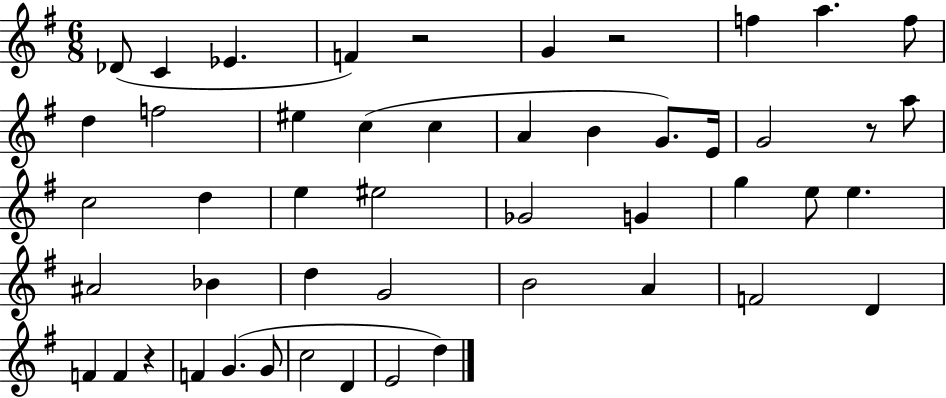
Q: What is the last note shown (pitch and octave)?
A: D5